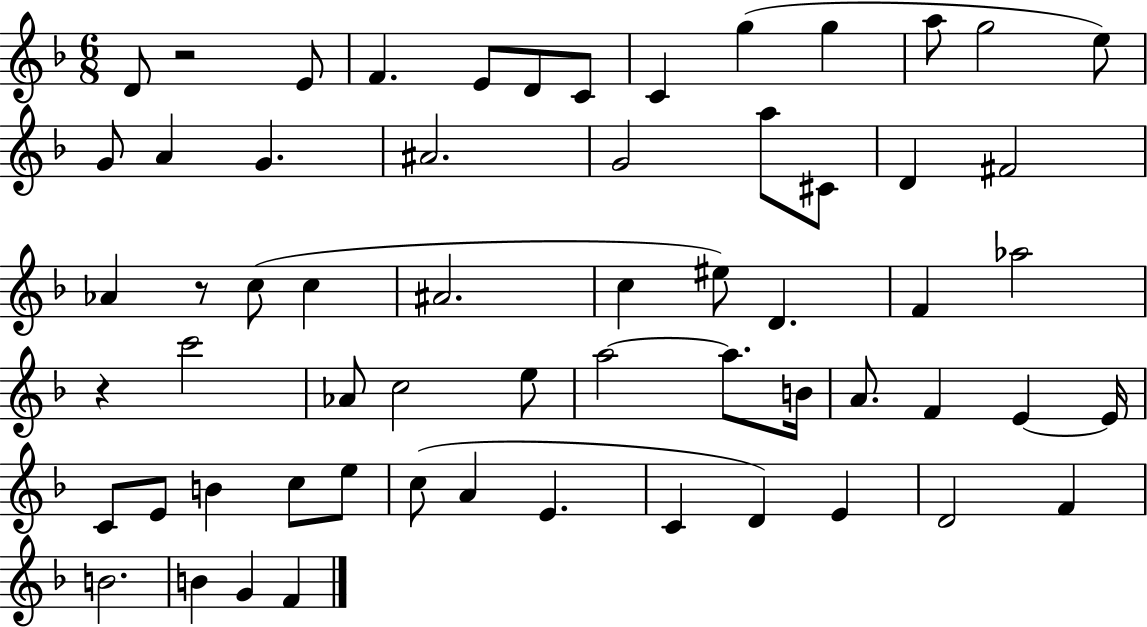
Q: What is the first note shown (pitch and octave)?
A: D4